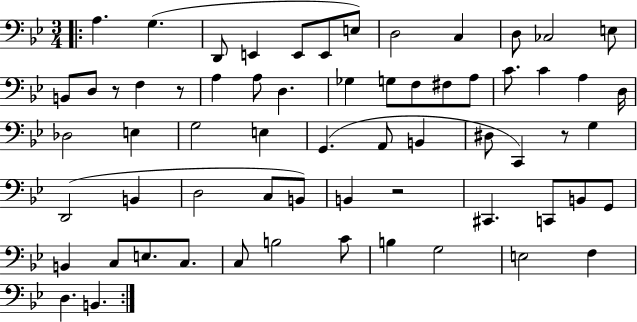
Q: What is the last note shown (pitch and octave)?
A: B2